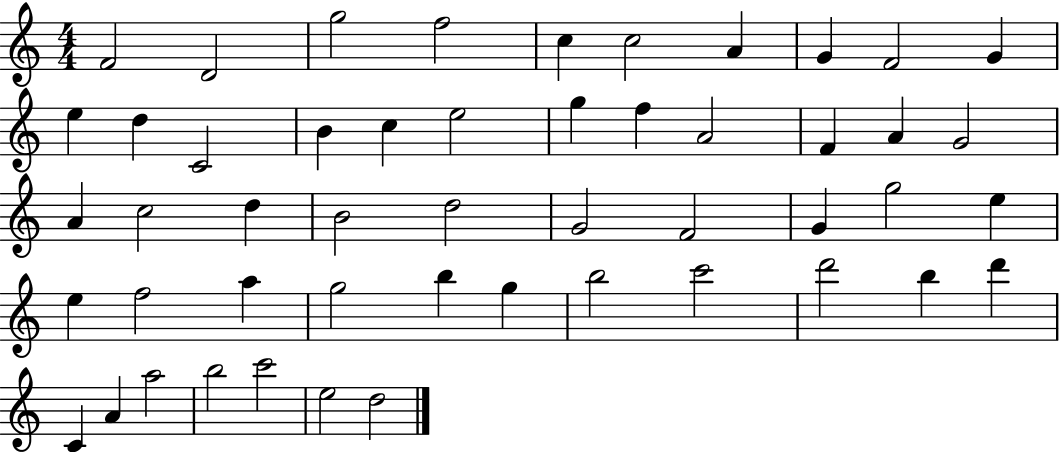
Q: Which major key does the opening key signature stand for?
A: C major